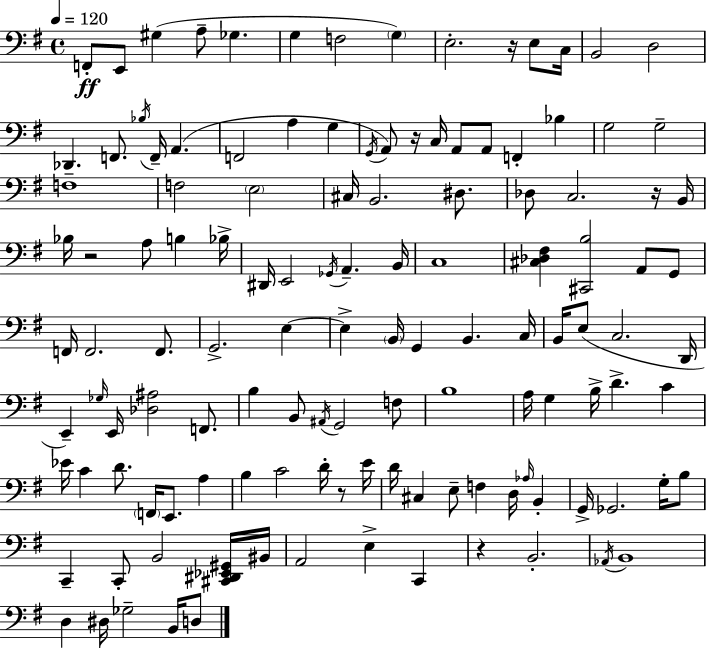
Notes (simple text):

F2/e E2/e G#3/q A3/e Gb3/q. G3/q F3/h G3/q E3/h. R/s E3/e C3/s B2/h D3/h Db2/q. F2/e. {Bb3/s} F2/s A2/q. F2/h A3/q G3/q {G2/s} A2/e R/s C3/s A2/e A2/e F2/q Bb3/q G3/h G3/h F3/w F3/h E3/h C#3/s B2/h. D#3/e. Db3/e C3/h. R/s B2/s Bb3/s R/h A3/e B3/q Bb3/s D#2/s E2/h {Gb2/s} A2/q. B2/s C3/w [C#3,Db3,F#3]/q [C#2,B3]/h A2/e G2/e F2/s F2/h. F2/e. G2/h. E3/q E3/q B2/s G2/q B2/q. C3/s B2/s E3/e C3/h. D2/s E2/q {Gb3/s} E2/s [Db3,A#3]/h F2/e. B3/q B2/e {A#2/s} G2/h F3/e B3/w A3/s G3/q B3/s D4/q. C4/q Eb4/s C4/q D4/e. F2/s E2/e. A3/q B3/q C4/h D4/s R/e E4/s D4/s C#3/q E3/e F3/q D3/s {Ab3/s} B2/q G2/s Gb2/h. G3/s B3/e C2/q C2/e B2/h [C#2,D#2,Eb2,G#2]/s B#2/s A2/h E3/q C2/q R/q B2/h. {Ab2/s} B2/w D3/q D#3/s Gb3/h B2/s D3/e